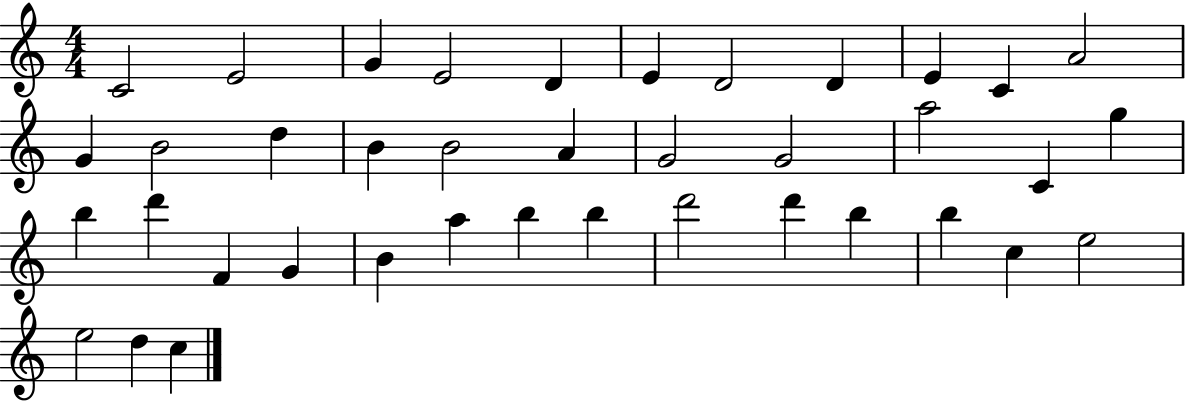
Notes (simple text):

C4/h E4/h G4/q E4/h D4/q E4/q D4/h D4/q E4/q C4/q A4/h G4/q B4/h D5/q B4/q B4/h A4/q G4/h G4/h A5/h C4/q G5/q B5/q D6/q F4/q G4/q B4/q A5/q B5/q B5/q D6/h D6/q B5/q B5/q C5/q E5/h E5/h D5/q C5/q